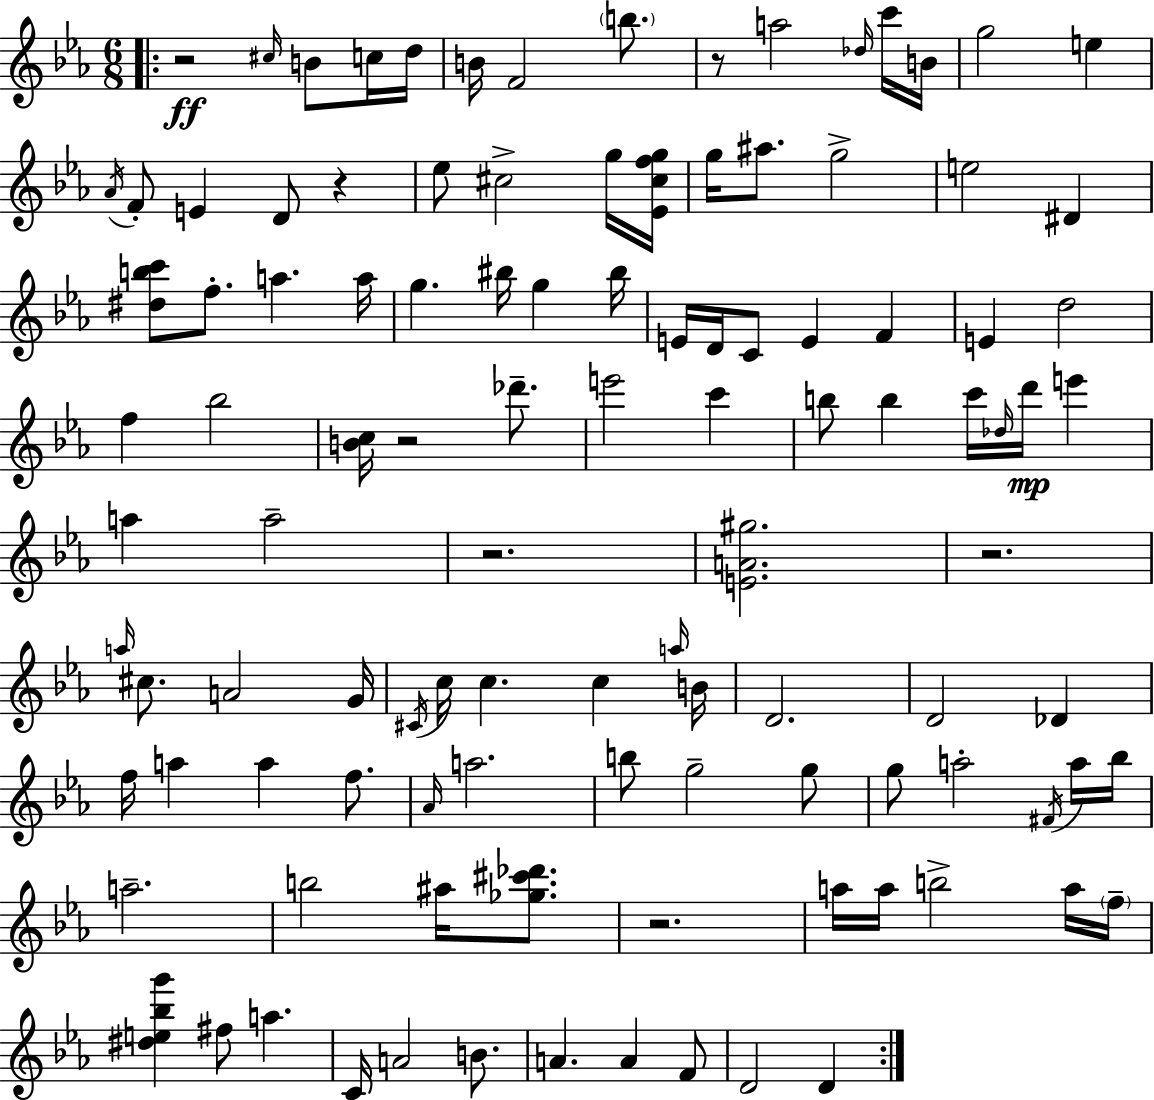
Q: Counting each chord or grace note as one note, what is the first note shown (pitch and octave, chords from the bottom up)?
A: C#5